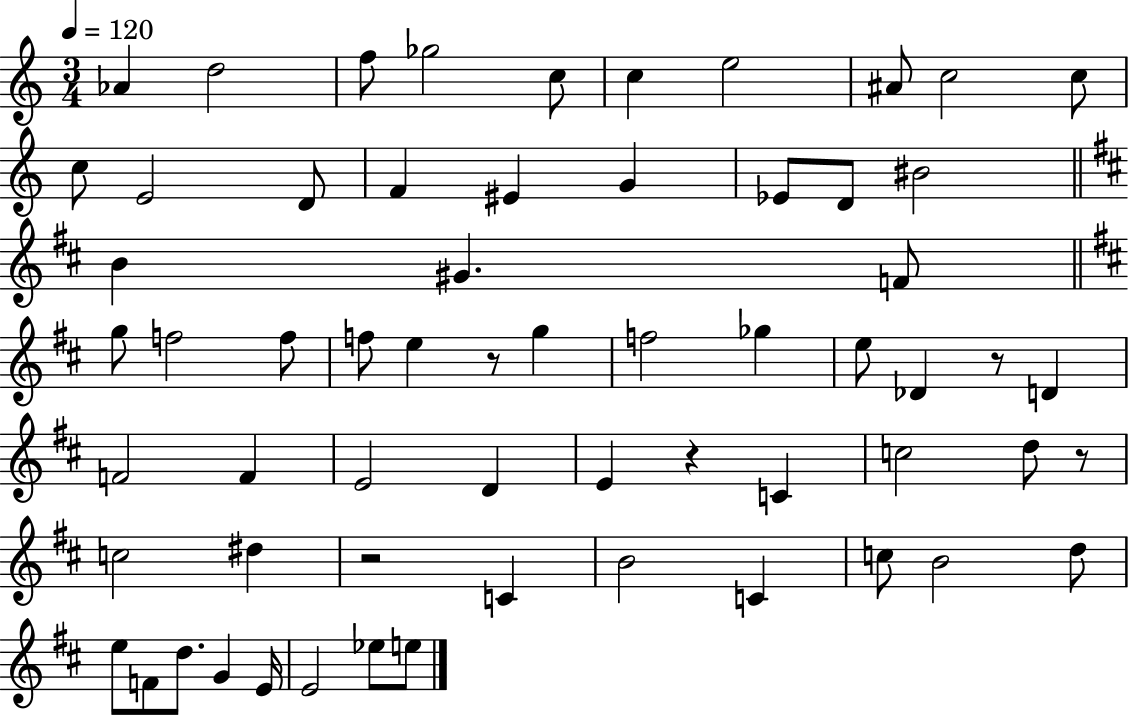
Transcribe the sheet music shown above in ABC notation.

X:1
T:
M:3/4
L:1/8
Q:1/4=120
K:C
_A2 d4 | f _g4 c | c2 e4 | ^A c4 c |
c E4 D | F2 ^E2 G2 | _E D ^B4 ||
K:D
B2 ^G3 =F ||
K:D
g =f4 =f | =f e2 z g2 | =f4 _g2 | e _D2 z =D2 |
=F4 =F2 | E4 D2 | E2 z2 =C2 | =c4 d z |
=c4 ^d2 | z4 =C2 | B4 =C2 | =c B4 d |
e =F d3/2 G2 E/2 | E4 _e =e |]